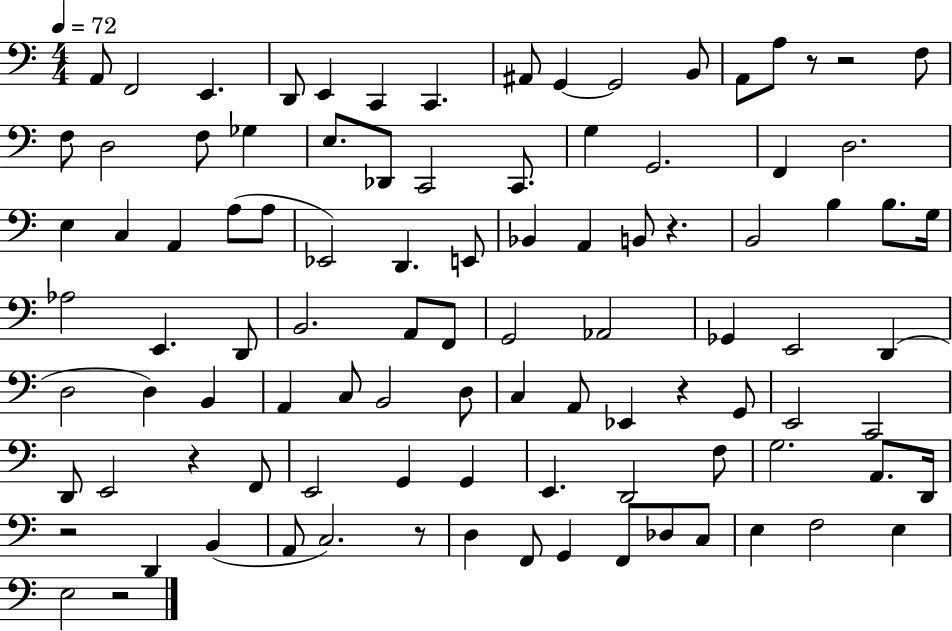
A2/e F2/h E2/q. D2/e E2/q C2/q C2/q. A#2/e G2/q G2/h B2/e A2/e A3/e R/e R/h F3/e F3/e D3/h F3/e Gb3/q E3/e. Db2/e C2/h C2/e. G3/q G2/h. F2/q D3/h. E3/q C3/q A2/q A3/e A3/e Eb2/h D2/q. E2/e Bb2/q A2/q B2/e R/q. B2/h B3/q B3/e. G3/s Ab3/h E2/q. D2/e B2/h. A2/e F2/e G2/h Ab2/h Gb2/q E2/h D2/q D3/h D3/q B2/q A2/q C3/e B2/h D3/e C3/q A2/e Eb2/q R/q G2/e E2/h C2/h D2/e E2/h R/q F2/e E2/h G2/q G2/q E2/q. D2/h F3/e G3/h. A2/e. D2/s R/h D2/q B2/q A2/e C3/h. R/e D3/q F2/e G2/q F2/e Db3/e C3/e E3/q F3/h E3/q E3/h R/h